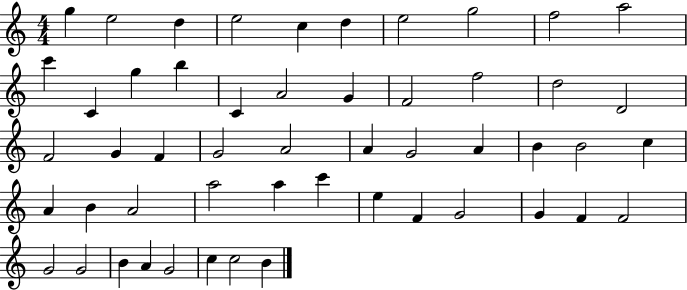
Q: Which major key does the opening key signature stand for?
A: C major